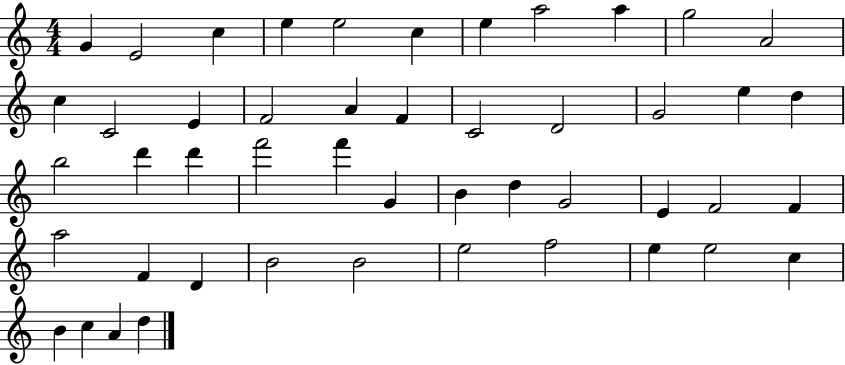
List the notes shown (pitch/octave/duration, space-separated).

G4/q E4/h C5/q E5/q E5/h C5/q E5/q A5/h A5/q G5/h A4/h C5/q C4/h E4/q F4/h A4/q F4/q C4/h D4/h G4/h E5/q D5/q B5/h D6/q D6/q F6/h F6/q G4/q B4/q D5/q G4/h E4/q F4/h F4/q A5/h F4/q D4/q B4/h B4/h E5/h F5/h E5/q E5/h C5/q B4/q C5/q A4/q D5/q